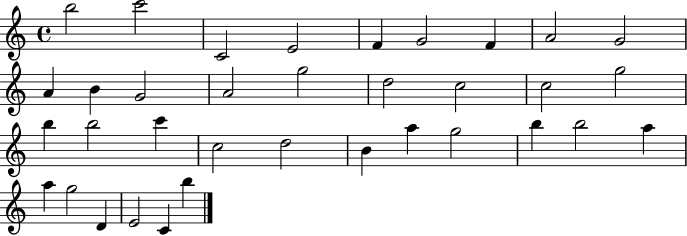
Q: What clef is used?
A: treble